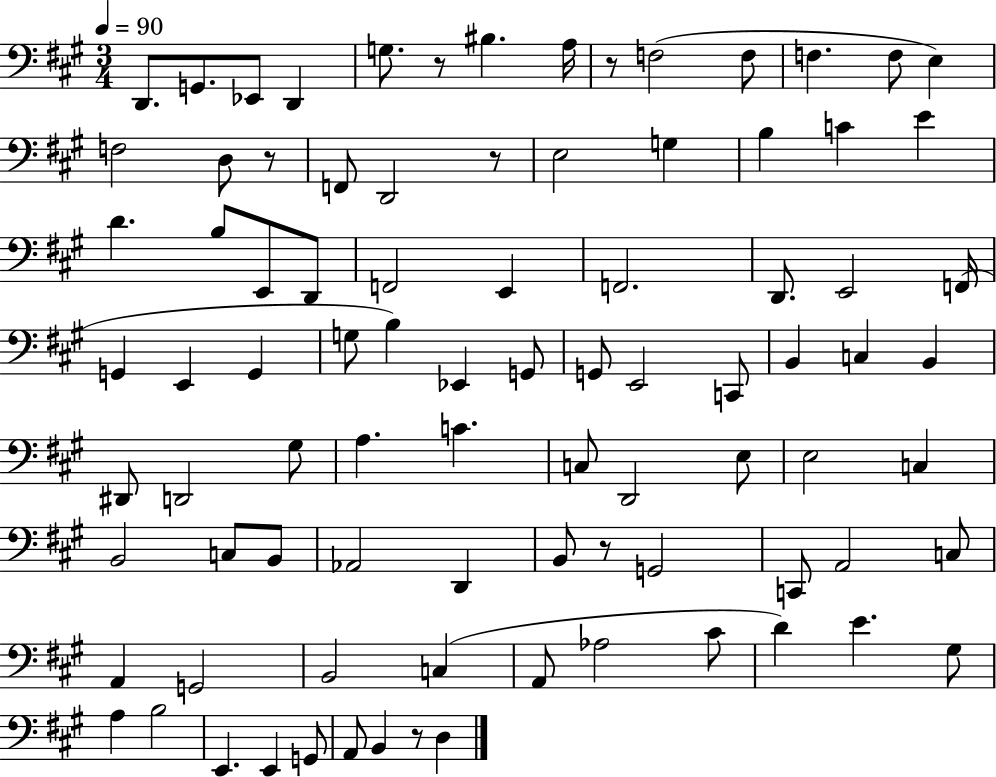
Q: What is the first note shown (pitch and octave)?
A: D2